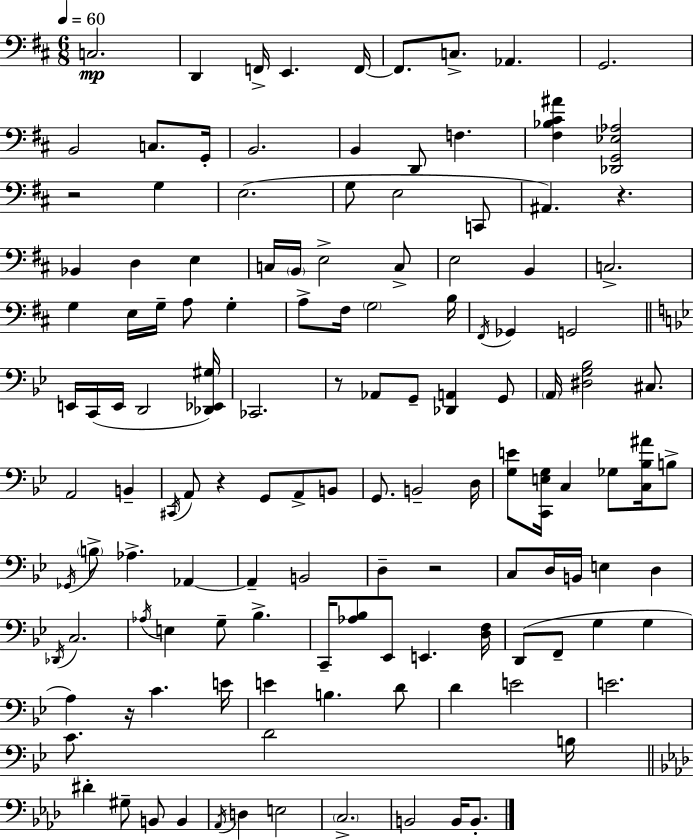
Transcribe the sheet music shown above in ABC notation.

X:1
T:
M:6/8
L:1/8
Q:1/4=60
K:D clef=bass
!mp!=C,6 | D,,2 !accent!=F,,/2 E,,3 =F,,/2- | =F,,3/2 !accent!=C,3/2 _A,,3 | G,,6 |
B,,4 =C,3/2 .G,,/2 | B,,6 | B,,2 D,, =F,3 | [F,_B,C^A]2 [_D,,G,,_E,_A,]4 |
z4 G,2 | (E,6 | G, E,4 =C,, | ^A,,3) z3 |
_B,,2 D,2 E,2 | =C,/2 B,,/2 !accent!E,4 !accent!=C, | E,4 B,,2 | !accent!=C,6 |
G,2 E,/2 !tenuto!G,/2 A, .G,2 | !accent!A, F,/2 G,4 B,/2 | {/F,,/2} _G,,2 =G,,4 ||
K:Bb clef=bass
=E,,/2 (C,,/2 =E,,/2 D,,4 [_D,,_E,,^G,]/2) | _C,,6 | z _A,, !tenuto!G,, [_D,,=A,,]2 G,, | A,,/2 [^D,G,B,]4 ^C,3/2 |
A,,4 !tenuto!=B,,2 | {/^C,,/2} A,, z2 G,, !accent!A,, =B,, | G,,3/2 !tenuto!=B,,4 D,/2 | [G,=E] [C,,=E,G,]/2 C,2 _G, [C,B,^A]/2 !accent!=B, |
{/_G,,/2} !accent!=B, !accent!_A,3 _A,,2- | !tenuto!_A,,2 =B,,4 | !tenuto!D,2 z4 | C, D,/2 =B,,/2 =E,2 D,2 |
{/_D,,/2} C,6 | {/_A,/2} =E,2 !tenuto!G, !accent!B,3 | !tenuto!C,,/2 [_A,B,] E,, =E,,3 [D,F,]/2 | (D,, !tenuto!F,, G,2 G,2 |
A,2) z/2 C3 =E/2 | =E2 =B,3 D | D2 =E4 | =E6 |
C3/2 D4 =B,/2 ||
K:Ab clef=bass
.^D2 !tenuto!^G, =B,, =B,,2 | {/A,,/2} =D,2 =E,4 | !accent!C,6 | =B,,4 =B,,/2 .=B,,3/2 |]